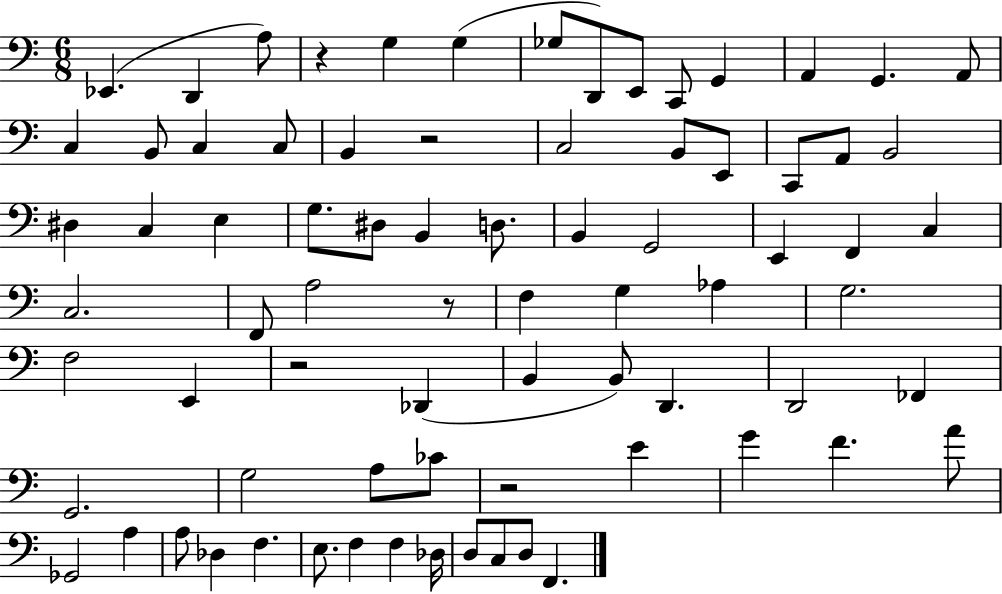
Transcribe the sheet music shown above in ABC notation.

X:1
T:
M:6/8
L:1/8
K:C clef=bass
(_E,,3 D,,2 A,) | z2 G,2 (G,2 | _G, D,,) E,, C,, =G,,2 | A,,2 G,,3 A,, |
C,2 B,, C,2 C, | B,,2 z4 | C,4 B,, E,, | C,, A,, B,,4 |
^D,2 C,2 E,2 | G,3/2 ^D, B,,2 =D,3/2 | B,,2 G,,4 | E,,2 F,,2 C,2 |
C,6 | F,, A,4 z | F,2 G,2 _A,2 | G,6 |
F,4 E,,2 | z4 (_D,,2 | B,,2 B,,) D,,3 | D,,4 _F,,2 |
G,,6 | G,4 A, _C | z4 E2 | G2 F3 A |
_G,,4 A,2 | A, _D,2 F,3 | E,3/2 F,2 F,2 _D,/2 | D, C, D, F,,3 |]